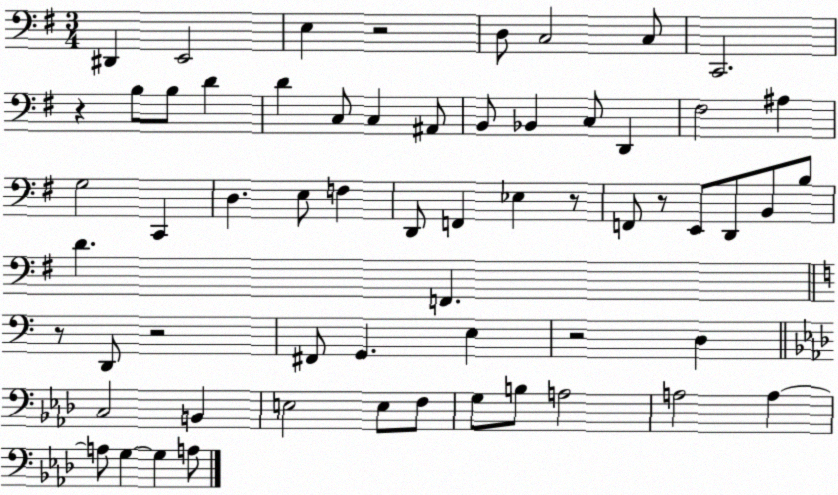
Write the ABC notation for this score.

X:1
T:
M:3/4
L:1/8
K:G clef=bass
^D,,2 E,,4 | E,2 z4 | D, C,4 C, | C,,6 |
z2 B, B, D2 | D2 C, C,2 ^A,, | B,, _B,,2 C, D,,2 | F,4 ^A,2 |
G,4 C,,2 | D,3 E, =F,2 | D,, =F,,2 _E,2 z | =F,, z E,, D,, B,, B, |
D3 =F,,3 ||
K:Am clef=bass
z D,, z4 | ^F,, G,,3 E,2 | z4 D,2 ||
K:Ab clef=bass
C,4 =B,,2 | =E,4 =E, F, | G, =B, =A,4 | =A,4 =A,2- |
=A, G,2- G,2 =A, |]